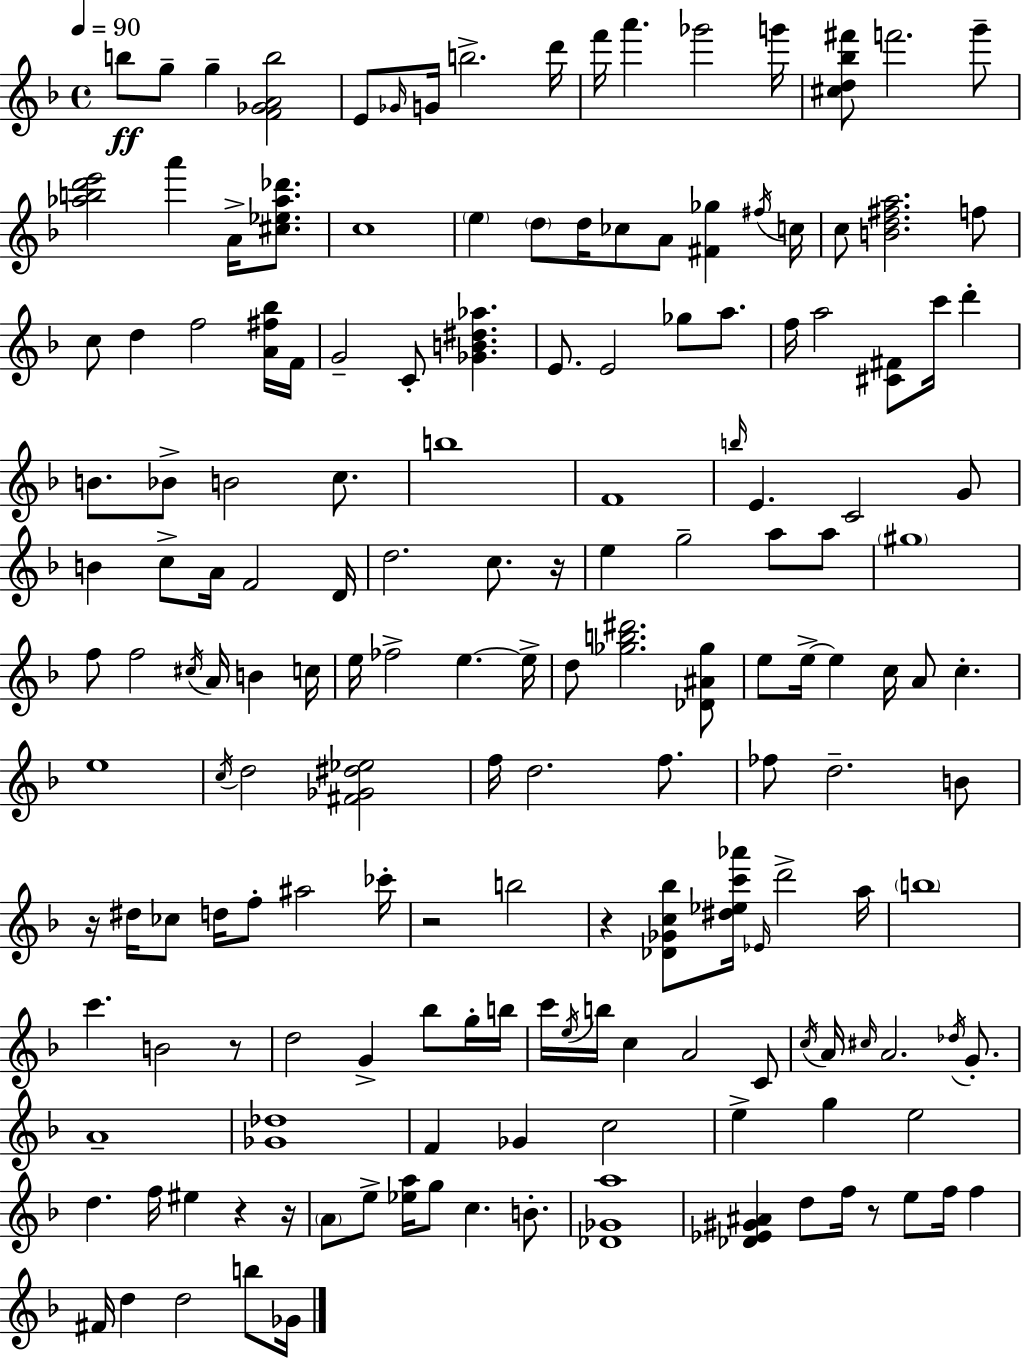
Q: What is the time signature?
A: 4/4